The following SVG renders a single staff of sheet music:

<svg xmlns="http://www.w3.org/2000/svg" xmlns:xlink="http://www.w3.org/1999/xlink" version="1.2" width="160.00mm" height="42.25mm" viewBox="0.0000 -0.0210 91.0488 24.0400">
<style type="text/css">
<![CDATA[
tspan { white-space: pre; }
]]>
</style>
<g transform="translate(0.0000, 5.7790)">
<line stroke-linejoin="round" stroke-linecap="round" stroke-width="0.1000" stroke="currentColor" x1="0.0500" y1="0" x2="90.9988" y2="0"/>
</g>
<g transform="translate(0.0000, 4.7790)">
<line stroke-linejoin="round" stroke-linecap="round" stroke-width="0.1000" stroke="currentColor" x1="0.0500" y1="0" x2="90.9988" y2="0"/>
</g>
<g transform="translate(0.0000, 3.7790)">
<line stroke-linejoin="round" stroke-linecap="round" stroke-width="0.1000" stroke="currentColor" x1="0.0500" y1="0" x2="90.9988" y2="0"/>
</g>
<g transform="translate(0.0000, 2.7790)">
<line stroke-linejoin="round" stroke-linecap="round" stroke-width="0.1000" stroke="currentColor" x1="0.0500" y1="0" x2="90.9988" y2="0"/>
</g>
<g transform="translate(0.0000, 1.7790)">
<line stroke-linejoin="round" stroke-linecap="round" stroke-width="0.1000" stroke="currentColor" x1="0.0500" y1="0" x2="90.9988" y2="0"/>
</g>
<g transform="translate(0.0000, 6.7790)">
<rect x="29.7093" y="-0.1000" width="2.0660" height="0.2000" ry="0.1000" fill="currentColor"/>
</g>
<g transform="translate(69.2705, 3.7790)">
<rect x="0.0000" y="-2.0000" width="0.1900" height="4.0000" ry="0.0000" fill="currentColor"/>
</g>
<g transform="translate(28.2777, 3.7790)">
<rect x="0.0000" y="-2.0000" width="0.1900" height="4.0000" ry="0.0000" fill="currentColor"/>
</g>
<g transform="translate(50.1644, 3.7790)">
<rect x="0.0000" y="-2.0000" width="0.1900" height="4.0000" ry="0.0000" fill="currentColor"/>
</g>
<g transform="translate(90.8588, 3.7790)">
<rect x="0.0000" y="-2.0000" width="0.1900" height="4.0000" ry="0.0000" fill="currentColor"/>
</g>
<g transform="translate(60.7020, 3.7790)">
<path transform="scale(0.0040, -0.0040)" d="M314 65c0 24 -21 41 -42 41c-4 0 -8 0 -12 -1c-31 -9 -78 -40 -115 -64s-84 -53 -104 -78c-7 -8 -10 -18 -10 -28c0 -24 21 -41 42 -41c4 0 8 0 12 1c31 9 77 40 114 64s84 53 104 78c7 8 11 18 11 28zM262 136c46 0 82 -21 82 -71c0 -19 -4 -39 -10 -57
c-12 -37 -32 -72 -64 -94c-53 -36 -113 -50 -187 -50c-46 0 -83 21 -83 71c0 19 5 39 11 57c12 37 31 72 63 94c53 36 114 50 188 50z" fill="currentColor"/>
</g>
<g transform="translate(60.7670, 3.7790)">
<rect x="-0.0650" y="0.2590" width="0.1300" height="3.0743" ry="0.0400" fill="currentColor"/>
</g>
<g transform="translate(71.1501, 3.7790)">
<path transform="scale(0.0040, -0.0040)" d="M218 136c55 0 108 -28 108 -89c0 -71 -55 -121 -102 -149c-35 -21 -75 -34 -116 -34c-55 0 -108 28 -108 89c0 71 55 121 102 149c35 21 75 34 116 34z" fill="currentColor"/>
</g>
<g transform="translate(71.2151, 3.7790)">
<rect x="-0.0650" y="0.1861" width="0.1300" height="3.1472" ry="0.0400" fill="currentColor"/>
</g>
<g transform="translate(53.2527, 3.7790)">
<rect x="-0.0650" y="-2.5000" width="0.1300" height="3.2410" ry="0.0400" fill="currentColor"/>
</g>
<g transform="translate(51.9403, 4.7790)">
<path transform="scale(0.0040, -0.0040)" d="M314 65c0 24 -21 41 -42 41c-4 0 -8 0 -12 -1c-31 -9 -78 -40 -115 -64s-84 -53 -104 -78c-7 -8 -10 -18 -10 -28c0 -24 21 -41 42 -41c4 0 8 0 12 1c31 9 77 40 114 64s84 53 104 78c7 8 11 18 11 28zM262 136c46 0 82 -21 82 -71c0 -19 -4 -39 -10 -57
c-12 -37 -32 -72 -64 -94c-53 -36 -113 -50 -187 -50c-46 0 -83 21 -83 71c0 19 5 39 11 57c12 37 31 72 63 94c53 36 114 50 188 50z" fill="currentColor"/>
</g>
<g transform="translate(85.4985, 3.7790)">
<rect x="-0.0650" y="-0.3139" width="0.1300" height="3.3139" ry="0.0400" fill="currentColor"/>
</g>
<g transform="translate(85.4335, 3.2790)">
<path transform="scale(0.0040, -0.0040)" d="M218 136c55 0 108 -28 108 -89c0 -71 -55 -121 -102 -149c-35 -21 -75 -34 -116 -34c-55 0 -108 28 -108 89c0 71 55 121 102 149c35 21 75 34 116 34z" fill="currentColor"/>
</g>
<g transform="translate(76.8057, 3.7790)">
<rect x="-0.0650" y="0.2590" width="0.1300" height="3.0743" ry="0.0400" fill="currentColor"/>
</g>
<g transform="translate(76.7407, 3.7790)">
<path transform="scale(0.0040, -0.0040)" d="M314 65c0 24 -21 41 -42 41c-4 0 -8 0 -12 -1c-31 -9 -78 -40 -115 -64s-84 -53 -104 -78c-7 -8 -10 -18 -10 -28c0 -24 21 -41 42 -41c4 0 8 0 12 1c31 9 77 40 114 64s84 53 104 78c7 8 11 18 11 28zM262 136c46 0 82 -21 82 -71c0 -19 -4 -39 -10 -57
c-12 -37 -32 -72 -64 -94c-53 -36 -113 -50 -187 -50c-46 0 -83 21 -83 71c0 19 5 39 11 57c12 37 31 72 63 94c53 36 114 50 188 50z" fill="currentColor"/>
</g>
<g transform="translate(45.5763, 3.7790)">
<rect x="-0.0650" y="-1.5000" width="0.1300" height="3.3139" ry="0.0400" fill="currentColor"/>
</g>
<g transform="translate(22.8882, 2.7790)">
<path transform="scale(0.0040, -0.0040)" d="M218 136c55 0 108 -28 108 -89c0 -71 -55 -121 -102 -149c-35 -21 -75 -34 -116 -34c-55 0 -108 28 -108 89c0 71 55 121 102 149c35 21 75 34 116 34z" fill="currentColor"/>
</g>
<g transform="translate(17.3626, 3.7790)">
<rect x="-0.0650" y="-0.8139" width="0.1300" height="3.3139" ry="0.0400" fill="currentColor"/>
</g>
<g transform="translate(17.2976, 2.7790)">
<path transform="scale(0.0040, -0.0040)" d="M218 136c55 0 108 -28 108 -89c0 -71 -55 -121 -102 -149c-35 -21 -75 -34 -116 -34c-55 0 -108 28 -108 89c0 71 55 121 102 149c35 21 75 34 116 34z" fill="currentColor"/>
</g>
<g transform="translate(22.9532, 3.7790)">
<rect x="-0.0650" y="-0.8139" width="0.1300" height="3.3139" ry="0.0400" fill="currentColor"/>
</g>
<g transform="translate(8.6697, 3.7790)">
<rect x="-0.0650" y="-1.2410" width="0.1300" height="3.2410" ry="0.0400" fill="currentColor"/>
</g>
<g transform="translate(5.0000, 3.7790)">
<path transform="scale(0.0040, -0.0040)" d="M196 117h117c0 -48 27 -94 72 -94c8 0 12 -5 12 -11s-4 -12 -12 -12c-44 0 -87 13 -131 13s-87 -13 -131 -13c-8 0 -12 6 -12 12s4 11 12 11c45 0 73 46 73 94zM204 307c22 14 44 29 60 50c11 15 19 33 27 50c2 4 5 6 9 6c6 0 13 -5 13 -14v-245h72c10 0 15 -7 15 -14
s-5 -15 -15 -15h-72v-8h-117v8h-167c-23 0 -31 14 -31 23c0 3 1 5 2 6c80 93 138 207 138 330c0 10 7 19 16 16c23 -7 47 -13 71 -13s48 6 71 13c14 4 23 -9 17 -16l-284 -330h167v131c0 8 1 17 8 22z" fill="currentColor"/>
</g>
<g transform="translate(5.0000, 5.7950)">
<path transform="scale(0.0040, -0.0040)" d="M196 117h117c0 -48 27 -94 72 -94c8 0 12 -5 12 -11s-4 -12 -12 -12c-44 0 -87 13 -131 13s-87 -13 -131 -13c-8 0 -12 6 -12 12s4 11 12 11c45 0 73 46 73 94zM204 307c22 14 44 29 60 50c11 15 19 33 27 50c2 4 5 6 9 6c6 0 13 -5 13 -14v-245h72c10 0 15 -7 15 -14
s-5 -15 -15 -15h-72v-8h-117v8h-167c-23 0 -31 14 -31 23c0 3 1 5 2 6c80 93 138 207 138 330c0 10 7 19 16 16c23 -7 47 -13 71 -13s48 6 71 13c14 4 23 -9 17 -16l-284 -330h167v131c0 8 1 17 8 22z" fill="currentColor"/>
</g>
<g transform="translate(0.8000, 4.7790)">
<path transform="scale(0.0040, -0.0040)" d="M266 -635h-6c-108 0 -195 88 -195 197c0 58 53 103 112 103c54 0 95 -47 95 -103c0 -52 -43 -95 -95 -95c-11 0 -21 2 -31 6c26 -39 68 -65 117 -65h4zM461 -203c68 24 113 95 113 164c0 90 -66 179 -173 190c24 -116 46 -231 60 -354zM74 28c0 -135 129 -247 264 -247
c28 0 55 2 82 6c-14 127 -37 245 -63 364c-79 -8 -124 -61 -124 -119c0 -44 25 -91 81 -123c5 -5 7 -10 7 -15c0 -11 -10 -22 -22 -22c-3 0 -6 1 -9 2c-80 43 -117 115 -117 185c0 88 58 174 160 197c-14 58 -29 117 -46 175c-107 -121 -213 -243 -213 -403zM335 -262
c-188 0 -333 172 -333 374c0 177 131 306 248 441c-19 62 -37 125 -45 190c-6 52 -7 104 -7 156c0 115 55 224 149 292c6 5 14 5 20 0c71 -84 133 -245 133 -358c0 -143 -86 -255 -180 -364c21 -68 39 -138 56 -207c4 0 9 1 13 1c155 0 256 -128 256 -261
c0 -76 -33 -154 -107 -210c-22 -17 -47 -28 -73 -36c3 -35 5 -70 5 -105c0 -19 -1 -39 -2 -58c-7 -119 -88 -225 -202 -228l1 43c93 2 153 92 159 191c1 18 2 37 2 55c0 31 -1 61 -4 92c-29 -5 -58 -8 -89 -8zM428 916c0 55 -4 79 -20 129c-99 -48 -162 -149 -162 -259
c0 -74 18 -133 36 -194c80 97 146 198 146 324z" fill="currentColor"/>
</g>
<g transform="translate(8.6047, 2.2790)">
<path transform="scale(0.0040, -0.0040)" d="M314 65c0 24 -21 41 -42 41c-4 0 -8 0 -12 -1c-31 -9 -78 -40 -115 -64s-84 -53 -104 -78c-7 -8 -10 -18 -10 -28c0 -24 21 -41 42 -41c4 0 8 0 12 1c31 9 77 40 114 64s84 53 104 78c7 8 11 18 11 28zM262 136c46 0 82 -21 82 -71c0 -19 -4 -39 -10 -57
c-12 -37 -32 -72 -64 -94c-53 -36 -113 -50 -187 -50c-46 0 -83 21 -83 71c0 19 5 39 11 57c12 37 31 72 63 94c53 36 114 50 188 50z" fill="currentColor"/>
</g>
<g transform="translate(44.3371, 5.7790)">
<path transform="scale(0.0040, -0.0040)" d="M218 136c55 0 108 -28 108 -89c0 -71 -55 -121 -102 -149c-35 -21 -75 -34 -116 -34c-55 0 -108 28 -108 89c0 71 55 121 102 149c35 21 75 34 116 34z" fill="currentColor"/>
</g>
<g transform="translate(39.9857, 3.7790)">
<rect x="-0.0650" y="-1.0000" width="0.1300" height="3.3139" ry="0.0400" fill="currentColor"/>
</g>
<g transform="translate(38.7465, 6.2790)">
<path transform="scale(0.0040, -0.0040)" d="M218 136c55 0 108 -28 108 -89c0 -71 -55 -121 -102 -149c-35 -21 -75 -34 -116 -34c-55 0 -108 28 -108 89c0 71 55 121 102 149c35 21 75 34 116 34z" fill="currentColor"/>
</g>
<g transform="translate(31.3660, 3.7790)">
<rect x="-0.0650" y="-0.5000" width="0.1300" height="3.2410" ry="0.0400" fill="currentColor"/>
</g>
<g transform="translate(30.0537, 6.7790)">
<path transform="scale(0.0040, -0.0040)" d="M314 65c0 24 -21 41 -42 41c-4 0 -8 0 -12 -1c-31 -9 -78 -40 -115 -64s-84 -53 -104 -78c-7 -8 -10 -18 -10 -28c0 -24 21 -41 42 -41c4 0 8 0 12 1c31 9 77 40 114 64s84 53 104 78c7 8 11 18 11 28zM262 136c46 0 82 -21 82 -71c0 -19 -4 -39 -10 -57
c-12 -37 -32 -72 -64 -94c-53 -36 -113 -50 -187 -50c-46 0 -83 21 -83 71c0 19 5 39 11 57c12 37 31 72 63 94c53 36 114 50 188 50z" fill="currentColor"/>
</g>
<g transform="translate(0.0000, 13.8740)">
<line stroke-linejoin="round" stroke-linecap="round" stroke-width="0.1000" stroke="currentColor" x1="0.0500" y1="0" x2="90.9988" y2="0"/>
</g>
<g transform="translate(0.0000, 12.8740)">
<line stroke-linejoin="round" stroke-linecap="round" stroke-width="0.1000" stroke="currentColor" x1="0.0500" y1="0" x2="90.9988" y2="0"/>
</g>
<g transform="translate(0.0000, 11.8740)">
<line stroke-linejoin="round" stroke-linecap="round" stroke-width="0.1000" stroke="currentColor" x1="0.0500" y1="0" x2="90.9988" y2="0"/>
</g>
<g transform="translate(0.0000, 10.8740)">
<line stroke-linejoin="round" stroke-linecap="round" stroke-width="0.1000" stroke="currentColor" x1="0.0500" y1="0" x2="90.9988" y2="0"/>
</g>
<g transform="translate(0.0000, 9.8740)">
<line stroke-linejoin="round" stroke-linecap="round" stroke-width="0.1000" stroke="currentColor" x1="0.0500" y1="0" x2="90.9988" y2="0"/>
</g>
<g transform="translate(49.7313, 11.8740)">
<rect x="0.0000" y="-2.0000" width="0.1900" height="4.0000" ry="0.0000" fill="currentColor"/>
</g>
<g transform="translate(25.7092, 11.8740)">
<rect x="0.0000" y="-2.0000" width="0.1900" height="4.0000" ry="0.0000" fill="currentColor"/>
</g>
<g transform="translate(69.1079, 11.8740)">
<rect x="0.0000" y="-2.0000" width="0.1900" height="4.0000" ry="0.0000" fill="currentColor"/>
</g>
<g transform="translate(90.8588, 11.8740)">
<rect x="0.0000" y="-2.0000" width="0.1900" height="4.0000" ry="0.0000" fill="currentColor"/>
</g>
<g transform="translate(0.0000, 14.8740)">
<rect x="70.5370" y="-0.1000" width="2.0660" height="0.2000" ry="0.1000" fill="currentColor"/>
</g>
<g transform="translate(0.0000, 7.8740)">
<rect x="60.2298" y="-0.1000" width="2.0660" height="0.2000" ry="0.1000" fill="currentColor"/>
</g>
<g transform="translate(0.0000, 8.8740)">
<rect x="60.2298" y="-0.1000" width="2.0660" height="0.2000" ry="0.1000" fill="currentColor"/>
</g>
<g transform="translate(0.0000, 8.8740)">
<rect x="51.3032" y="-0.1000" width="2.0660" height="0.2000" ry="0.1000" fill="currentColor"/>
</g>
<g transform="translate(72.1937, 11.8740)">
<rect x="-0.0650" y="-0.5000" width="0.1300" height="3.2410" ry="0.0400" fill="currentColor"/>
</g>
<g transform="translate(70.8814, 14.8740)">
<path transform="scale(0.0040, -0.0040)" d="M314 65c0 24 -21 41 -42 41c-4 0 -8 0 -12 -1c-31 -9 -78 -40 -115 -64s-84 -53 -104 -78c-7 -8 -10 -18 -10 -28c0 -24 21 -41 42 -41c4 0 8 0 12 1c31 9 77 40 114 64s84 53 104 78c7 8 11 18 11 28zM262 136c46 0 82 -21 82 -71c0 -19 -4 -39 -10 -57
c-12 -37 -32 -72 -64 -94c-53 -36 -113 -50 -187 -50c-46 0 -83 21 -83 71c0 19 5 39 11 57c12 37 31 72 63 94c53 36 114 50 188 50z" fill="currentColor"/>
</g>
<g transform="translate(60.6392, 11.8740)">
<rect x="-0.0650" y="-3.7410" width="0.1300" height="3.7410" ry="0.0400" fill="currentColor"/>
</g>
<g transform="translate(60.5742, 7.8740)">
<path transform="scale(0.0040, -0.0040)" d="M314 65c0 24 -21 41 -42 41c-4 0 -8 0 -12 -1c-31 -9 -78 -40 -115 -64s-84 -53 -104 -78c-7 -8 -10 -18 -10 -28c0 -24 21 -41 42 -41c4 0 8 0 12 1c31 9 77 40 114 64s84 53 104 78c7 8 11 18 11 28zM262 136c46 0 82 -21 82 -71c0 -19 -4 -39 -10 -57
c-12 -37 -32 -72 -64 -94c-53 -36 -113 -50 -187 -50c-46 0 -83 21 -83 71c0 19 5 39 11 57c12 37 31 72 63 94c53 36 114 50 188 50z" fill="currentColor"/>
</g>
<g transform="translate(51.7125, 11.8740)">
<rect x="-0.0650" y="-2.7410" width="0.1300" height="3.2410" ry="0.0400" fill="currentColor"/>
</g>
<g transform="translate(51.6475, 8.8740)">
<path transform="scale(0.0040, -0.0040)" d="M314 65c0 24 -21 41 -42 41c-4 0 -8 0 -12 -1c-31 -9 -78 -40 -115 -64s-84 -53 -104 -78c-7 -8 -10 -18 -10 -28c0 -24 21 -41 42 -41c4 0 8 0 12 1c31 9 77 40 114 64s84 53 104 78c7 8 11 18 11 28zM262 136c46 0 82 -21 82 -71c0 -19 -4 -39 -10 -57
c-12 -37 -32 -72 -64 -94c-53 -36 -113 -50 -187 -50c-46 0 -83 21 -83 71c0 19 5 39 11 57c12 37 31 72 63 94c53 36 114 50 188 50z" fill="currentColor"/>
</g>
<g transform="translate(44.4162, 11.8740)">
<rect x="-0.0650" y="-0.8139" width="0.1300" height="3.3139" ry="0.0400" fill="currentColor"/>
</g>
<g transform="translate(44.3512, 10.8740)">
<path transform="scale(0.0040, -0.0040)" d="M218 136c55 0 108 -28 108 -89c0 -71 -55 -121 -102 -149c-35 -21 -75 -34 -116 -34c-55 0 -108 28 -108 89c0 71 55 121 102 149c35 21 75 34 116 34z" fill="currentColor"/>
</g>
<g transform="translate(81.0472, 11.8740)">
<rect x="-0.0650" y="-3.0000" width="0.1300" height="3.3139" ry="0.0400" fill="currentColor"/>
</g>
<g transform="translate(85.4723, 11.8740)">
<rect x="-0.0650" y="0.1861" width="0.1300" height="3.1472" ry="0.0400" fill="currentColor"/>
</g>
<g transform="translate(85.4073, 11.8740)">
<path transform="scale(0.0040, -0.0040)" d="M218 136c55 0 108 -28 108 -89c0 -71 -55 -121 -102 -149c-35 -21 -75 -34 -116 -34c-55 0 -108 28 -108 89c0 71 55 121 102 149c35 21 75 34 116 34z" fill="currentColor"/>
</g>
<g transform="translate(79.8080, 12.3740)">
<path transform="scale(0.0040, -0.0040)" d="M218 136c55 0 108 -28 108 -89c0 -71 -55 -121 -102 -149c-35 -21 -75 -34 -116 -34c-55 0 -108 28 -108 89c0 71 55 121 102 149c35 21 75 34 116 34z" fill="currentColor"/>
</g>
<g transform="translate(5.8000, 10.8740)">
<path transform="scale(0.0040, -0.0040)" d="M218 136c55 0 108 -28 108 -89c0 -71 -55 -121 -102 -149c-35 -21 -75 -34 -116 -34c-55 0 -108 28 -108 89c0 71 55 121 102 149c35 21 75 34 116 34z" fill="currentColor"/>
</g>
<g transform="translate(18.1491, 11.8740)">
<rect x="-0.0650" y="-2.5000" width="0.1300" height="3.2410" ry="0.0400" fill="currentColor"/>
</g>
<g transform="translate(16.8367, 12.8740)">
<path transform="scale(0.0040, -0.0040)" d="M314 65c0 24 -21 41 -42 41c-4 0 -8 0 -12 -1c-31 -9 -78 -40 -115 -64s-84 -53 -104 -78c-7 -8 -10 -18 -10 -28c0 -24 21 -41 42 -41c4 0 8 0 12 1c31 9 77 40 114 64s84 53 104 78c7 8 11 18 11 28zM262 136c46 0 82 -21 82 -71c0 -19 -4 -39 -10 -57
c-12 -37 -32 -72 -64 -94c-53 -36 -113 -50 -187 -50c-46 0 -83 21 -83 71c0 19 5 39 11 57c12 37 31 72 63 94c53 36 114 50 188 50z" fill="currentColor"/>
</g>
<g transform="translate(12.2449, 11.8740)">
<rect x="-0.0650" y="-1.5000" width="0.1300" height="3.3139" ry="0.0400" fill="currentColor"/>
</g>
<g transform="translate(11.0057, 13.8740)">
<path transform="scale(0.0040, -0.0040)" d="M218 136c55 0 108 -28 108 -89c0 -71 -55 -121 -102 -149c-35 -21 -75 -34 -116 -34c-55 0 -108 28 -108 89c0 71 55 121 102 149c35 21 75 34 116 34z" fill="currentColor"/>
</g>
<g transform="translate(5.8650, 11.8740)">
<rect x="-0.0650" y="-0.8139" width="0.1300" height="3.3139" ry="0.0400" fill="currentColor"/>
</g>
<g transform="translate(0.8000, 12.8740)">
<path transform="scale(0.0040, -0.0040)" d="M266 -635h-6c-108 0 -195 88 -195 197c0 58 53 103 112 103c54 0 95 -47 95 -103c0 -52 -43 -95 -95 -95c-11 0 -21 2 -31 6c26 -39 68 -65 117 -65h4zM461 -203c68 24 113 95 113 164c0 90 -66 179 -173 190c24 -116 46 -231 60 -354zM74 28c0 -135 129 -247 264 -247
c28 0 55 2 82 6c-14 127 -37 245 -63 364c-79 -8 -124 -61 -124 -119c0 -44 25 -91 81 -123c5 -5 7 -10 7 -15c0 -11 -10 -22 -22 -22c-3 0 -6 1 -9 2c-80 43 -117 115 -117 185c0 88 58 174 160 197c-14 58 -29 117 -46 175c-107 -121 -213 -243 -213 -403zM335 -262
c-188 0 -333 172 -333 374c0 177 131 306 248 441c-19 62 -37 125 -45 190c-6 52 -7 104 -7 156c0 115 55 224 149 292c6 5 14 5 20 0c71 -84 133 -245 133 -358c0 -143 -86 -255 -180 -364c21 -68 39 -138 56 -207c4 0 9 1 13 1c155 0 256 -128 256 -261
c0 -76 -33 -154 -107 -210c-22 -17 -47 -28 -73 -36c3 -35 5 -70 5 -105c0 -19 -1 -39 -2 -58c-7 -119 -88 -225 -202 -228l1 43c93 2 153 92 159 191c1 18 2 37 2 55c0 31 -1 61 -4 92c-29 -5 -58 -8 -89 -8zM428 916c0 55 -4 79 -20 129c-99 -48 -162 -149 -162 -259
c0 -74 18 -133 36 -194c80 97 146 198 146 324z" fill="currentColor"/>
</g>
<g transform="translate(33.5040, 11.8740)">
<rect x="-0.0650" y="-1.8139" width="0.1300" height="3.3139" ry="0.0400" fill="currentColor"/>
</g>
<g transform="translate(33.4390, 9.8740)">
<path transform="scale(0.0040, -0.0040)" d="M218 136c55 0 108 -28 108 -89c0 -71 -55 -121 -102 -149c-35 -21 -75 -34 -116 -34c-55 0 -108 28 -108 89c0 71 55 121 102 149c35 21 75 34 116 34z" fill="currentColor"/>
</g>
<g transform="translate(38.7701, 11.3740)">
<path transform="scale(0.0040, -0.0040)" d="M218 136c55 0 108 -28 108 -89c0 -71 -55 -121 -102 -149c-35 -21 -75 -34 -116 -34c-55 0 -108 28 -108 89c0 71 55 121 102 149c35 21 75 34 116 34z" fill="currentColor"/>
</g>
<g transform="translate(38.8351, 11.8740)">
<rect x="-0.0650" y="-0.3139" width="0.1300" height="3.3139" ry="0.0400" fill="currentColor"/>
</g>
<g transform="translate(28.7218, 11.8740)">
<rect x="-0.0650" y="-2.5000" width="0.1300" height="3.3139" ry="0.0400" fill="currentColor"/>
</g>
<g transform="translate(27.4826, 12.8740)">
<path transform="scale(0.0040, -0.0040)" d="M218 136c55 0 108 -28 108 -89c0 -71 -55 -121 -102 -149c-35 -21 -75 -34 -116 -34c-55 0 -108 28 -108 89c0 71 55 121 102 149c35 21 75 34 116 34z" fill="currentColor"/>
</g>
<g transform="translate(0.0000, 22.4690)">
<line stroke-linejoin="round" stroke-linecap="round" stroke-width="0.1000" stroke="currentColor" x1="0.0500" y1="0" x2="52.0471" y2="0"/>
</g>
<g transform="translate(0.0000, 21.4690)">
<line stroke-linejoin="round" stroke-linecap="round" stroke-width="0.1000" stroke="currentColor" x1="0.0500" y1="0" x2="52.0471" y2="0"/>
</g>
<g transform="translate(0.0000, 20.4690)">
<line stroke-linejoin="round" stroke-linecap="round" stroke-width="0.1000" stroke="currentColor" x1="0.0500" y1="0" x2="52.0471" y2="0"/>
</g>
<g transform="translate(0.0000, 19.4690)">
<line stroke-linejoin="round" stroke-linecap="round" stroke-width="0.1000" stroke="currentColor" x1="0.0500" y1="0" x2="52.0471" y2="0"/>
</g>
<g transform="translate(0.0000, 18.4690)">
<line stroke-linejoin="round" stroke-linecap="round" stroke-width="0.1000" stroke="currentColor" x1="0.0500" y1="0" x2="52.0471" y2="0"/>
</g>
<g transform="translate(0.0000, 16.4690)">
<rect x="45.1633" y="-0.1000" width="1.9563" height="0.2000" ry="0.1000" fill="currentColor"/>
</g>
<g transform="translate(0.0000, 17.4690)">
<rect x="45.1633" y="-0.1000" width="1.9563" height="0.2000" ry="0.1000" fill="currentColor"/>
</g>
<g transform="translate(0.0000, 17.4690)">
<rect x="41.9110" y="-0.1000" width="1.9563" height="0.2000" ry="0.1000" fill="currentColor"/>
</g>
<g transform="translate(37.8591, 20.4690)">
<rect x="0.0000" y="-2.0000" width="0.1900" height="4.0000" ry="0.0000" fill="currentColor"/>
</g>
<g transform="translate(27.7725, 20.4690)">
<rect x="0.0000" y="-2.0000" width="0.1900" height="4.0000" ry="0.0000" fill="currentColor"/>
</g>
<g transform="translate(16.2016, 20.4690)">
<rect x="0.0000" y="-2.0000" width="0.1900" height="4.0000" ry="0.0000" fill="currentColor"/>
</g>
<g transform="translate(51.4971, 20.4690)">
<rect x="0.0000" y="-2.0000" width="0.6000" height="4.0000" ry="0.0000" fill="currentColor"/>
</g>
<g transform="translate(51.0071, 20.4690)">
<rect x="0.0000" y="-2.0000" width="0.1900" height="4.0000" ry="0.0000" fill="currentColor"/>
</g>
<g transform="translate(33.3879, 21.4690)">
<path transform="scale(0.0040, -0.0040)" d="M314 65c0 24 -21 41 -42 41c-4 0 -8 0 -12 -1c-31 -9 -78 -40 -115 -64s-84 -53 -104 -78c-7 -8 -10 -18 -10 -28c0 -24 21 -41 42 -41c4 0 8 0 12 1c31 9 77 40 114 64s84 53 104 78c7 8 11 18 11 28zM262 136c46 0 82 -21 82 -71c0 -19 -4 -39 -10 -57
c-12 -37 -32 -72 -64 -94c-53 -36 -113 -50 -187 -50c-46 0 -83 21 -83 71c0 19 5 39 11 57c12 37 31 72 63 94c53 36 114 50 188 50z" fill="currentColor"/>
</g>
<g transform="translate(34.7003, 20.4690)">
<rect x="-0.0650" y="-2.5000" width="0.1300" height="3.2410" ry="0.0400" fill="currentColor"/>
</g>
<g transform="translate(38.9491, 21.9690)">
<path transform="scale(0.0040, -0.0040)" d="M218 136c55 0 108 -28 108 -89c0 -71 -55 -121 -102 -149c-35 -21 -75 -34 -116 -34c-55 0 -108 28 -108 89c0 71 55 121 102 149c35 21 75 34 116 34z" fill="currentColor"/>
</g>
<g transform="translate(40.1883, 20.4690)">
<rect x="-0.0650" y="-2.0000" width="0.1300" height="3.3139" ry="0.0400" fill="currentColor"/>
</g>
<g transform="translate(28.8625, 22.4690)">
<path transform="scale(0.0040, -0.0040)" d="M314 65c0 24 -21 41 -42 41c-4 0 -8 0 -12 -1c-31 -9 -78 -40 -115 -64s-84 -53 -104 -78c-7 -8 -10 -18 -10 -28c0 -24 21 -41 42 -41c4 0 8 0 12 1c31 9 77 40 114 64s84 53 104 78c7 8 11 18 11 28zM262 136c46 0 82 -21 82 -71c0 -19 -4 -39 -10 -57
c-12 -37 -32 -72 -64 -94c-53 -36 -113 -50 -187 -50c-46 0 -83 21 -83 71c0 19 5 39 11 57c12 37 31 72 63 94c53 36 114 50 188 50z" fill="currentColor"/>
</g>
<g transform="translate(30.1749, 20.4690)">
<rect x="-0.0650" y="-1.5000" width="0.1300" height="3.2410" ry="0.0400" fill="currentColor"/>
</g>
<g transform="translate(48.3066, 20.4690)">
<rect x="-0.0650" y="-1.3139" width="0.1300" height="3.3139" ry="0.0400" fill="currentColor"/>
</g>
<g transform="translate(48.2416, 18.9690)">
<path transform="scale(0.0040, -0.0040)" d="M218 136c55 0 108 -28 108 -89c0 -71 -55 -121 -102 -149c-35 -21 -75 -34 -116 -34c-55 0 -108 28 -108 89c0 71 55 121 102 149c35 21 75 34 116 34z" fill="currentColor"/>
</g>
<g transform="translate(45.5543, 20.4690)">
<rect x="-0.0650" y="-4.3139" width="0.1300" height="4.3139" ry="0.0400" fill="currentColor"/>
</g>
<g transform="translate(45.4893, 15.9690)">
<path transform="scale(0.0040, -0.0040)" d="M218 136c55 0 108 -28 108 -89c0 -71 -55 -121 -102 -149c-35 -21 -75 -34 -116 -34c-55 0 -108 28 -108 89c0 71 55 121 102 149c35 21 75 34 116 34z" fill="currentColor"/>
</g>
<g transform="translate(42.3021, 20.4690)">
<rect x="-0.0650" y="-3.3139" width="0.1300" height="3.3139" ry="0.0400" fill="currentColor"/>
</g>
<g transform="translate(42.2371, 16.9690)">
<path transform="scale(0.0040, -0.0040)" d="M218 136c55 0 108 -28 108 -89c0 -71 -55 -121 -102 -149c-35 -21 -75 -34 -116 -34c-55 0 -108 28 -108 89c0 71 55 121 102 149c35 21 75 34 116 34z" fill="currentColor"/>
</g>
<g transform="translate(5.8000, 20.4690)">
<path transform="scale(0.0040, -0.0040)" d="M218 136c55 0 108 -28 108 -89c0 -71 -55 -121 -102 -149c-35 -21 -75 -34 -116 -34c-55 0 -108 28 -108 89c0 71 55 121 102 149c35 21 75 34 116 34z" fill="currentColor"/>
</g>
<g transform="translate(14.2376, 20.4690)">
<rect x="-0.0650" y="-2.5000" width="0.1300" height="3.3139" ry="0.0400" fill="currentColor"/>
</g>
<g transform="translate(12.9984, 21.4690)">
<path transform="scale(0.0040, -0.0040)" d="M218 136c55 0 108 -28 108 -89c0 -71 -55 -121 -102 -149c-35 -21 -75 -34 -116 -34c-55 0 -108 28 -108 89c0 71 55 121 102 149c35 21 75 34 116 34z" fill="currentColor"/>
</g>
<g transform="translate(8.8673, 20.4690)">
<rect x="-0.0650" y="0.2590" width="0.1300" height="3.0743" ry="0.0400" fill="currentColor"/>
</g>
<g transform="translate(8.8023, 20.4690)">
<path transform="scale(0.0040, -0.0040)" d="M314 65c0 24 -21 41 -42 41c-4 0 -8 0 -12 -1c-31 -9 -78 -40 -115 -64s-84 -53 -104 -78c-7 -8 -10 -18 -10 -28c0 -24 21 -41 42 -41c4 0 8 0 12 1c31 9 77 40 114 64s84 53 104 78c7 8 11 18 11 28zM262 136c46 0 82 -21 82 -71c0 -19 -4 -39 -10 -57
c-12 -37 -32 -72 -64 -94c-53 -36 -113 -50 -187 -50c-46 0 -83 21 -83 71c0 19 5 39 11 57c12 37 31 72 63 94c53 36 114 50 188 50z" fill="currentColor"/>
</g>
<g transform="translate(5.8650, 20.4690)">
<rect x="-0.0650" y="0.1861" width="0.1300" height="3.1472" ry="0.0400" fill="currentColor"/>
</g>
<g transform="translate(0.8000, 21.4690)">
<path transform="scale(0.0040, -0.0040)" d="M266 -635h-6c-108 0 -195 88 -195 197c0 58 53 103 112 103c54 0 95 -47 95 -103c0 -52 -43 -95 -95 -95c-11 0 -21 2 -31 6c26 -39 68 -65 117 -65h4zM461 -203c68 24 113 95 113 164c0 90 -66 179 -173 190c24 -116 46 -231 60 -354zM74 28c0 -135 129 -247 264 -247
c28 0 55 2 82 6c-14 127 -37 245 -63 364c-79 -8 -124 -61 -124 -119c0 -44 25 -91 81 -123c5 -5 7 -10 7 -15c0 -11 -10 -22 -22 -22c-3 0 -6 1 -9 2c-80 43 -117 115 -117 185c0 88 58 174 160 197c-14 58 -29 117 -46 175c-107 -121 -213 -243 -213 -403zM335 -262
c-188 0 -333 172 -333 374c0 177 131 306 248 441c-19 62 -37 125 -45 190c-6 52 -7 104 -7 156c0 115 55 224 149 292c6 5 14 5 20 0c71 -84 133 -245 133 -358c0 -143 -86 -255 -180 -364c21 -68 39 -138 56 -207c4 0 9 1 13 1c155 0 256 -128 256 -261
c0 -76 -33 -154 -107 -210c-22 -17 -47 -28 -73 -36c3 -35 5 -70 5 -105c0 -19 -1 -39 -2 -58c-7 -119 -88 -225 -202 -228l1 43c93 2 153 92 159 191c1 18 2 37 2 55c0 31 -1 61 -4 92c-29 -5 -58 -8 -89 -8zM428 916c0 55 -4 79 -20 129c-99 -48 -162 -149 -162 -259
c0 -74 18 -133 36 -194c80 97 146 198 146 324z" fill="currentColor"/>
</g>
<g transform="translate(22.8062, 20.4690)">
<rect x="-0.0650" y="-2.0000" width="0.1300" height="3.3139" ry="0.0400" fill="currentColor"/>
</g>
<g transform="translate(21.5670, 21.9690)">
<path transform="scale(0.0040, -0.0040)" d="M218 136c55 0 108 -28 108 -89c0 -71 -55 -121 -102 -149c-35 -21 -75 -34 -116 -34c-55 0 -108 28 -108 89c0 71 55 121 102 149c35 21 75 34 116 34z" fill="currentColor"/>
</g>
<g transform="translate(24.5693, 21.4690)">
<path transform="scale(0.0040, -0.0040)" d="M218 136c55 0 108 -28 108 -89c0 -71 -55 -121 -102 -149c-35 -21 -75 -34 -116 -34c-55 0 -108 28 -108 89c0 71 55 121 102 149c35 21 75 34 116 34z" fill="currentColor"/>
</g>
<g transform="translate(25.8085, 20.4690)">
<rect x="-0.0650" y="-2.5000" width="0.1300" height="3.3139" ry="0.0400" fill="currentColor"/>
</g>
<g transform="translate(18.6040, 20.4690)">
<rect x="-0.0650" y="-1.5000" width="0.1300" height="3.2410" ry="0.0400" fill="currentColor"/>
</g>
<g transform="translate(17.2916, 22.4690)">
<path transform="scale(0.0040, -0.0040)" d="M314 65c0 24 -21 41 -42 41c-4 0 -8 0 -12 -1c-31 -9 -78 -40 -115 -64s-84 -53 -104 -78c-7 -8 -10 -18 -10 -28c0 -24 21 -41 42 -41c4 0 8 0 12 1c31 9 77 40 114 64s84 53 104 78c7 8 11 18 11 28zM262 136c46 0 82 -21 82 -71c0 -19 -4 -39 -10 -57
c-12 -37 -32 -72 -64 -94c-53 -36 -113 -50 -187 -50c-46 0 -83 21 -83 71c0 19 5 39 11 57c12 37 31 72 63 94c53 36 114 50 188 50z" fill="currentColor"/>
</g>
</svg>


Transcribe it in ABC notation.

X:1
T:
M:4/4
L:1/8
K:C
e4 d2 d2 | C4 D2 E2 | G4 B4 | B2 B4 c2 |
d2 E2 G4 | G2 f2 c2 d2 | a4 c'4 | C4 A2 B2 |
B2 B4 G2 | E4 F2 G2 | E4 G4 | F2 b2 d'2 e2 |]